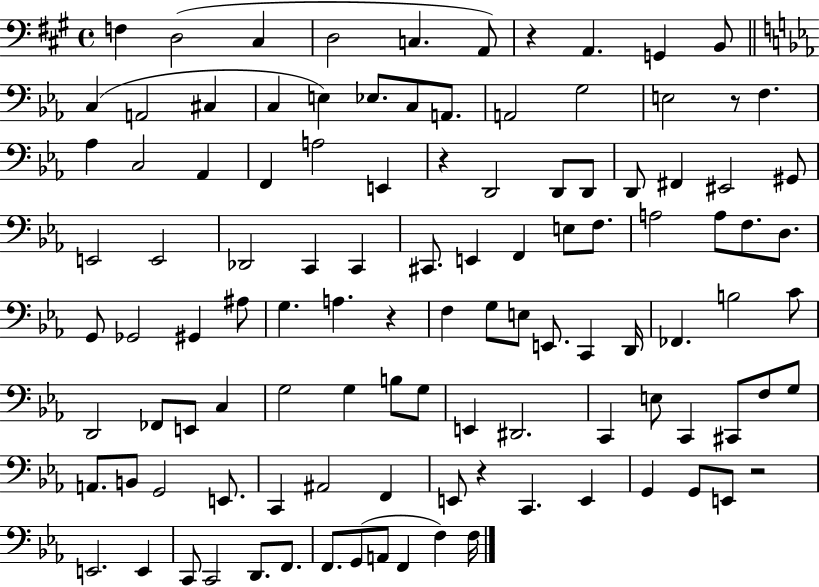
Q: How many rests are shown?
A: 6